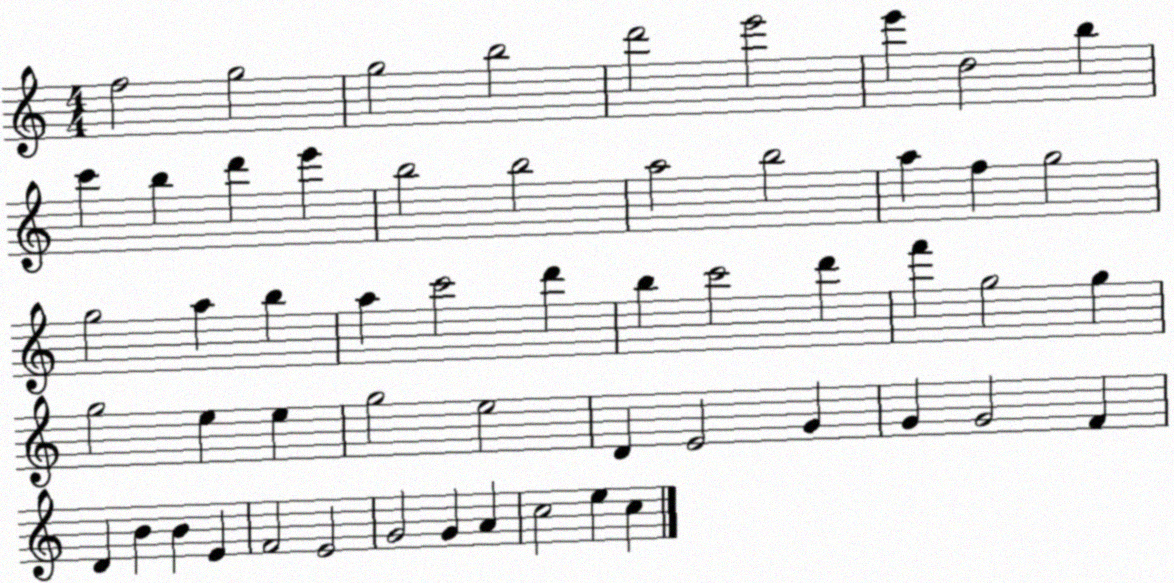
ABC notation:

X:1
T:
M:4/4
L:1/8
K:C
f4 g4 | g4 b4 | d'4 e'4 | e'2 d4 b2 |
c'2 b2 d'2 e'2 | b4 b4 | a4 b4 | a2 f2 g4 |
g4 a2 b2 | a2 c'4 d'2 | b2 c'4 d'2 | f'2 g4 g2 |
g4 e2 e2 | g4 e4 | D2 E4 G2 | G2 G4 F2 |
D2 B2 B2 E2 | F4 E4 | G4 G2 A2 | c4 e2 c2 |]